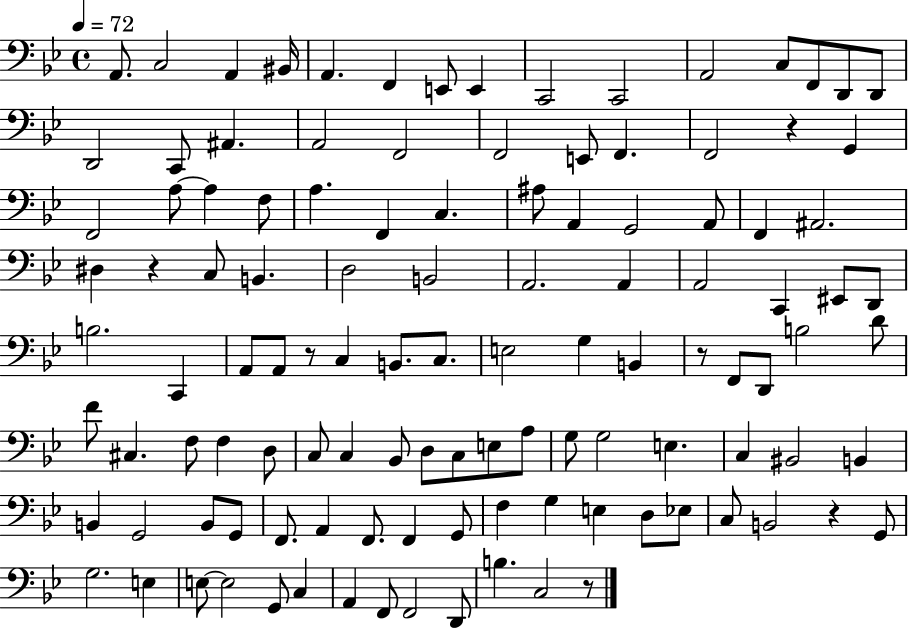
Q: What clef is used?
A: bass